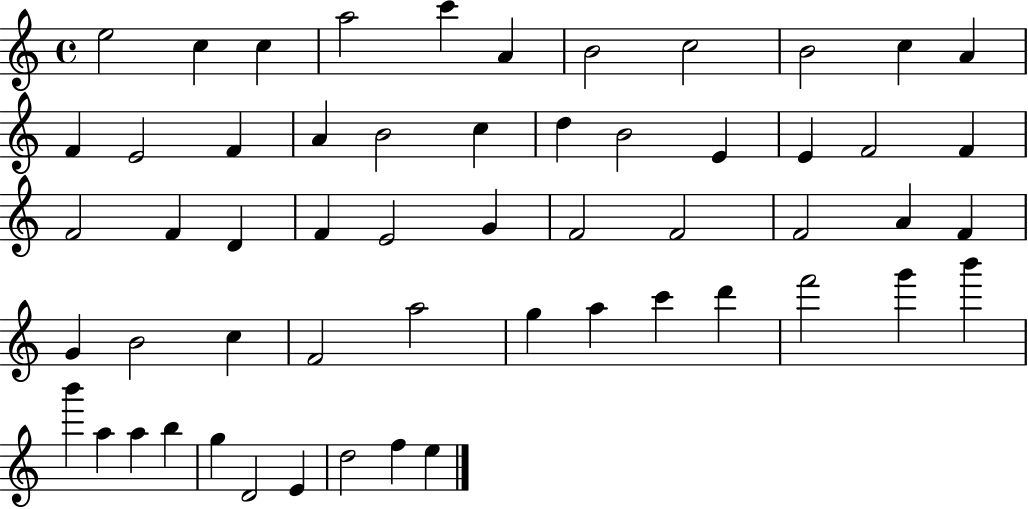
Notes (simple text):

E5/h C5/q C5/q A5/h C6/q A4/q B4/h C5/h B4/h C5/q A4/q F4/q E4/h F4/q A4/q B4/h C5/q D5/q B4/h E4/q E4/q F4/h F4/q F4/h F4/q D4/q F4/q E4/h G4/q F4/h F4/h F4/h A4/q F4/q G4/q B4/h C5/q F4/h A5/h G5/q A5/q C6/q D6/q F6/h G6/q B6/q B6/q A5/q A5/q B5/q G5/q D4/h E4/q D5/h F5/q E5/q